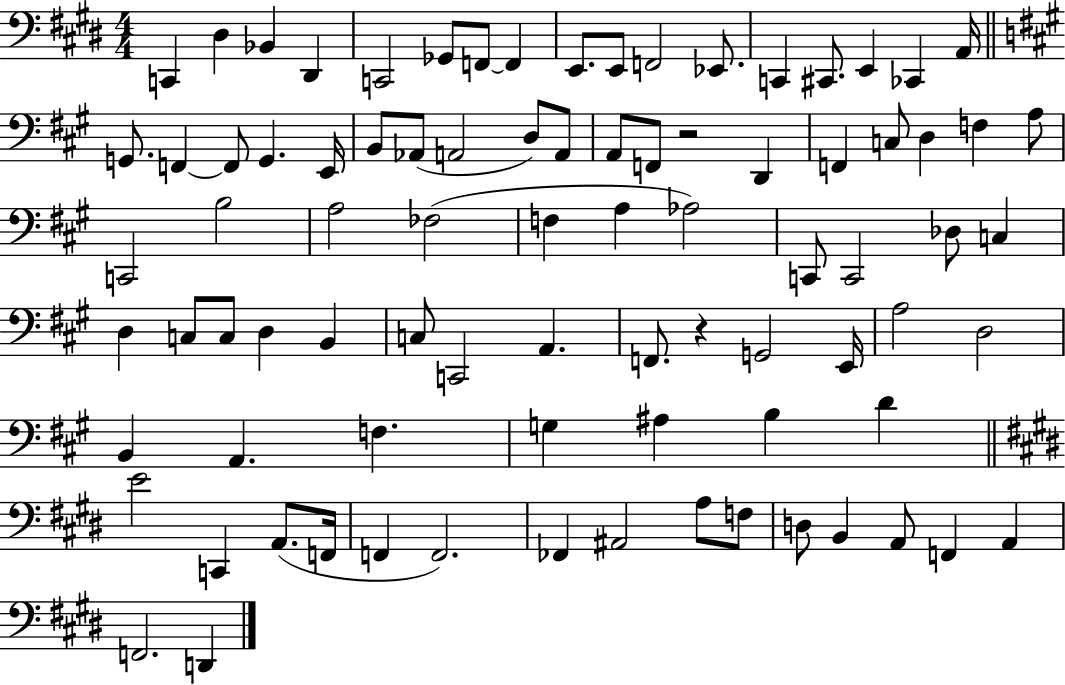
{
  \clef bass
  \numericTimeSignature
  \time 4/4
  \key e \major
  c,4 dis4 bes,4 dis,4 | c,2 ges,8 f,8~ f,4 | e,8. e,8 f,2 ees,8. | c,4 cis,8. e,4 ces,4 a,16 | \break \bar "||" \break \key a \major g,8. f,4~ f,8 g,4. e,16 | b,8 aes,8( a,2 d8) a,8 | a,8 f,8 r2 d,4 | f,4 c8 d4 f4 a8 | \break c,2 b2 | a2 fes2( | f4 a4 aes2) | c,8 c,2 des8 c4 | \break d4 c8 c8 d4 b,4 | c8 c,2 a,4. | f,8. r4 g,2 e,16 | a2 d2 | \break b,4 a,4. f4. | g4 ais4 b4 d'4 | \bar "||" \break \key e \major e'2 c,4 a,8.( f,16 | f,4 f,2.) | fes,4 ais,2 a8 f8 | d8 b,4 a,8 f,4 a,4 | \break f,2. d,4 | \bar "|."
}